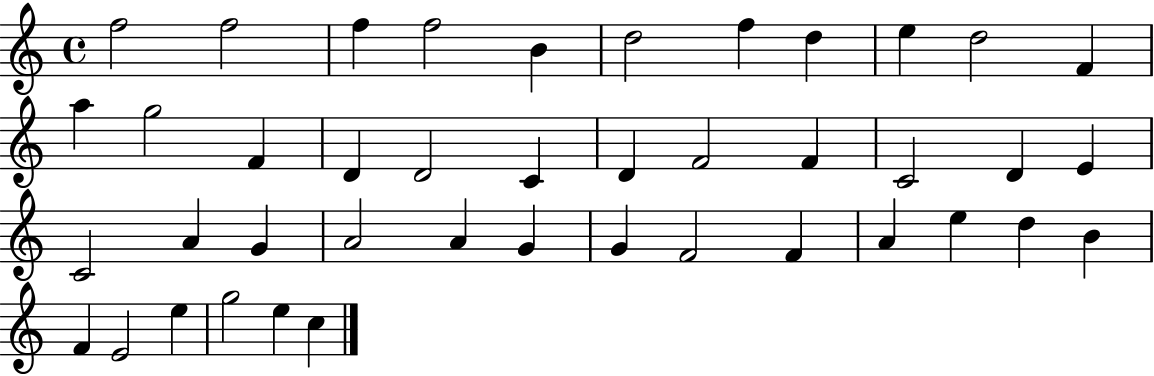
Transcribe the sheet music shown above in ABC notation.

X:1
T:
M:C
L:1/8
K:C
f4 f4 | f2 f4 B2 | d4 f2 d2 | e2 d4 F2 |
a2 g4 F2 | D2 D4 C2 | D2 F4 F2 | C4 D2 E2 |
C4 A2 G2 | A4 A2 G2 | G2 F4 F2 | A2 e2 d2 B2 |
F2 E4 e2 | g4 e2 c2 |]